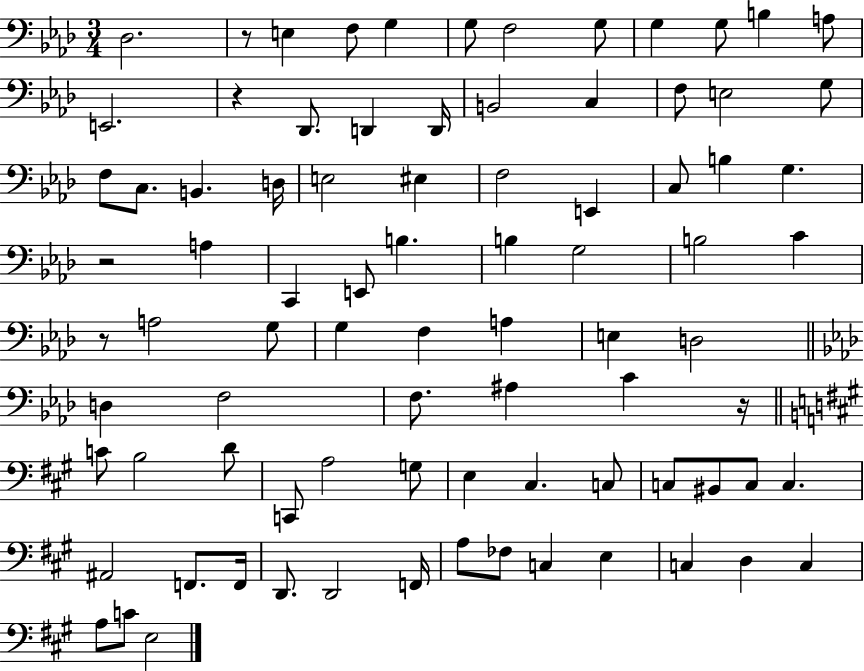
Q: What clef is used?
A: bass